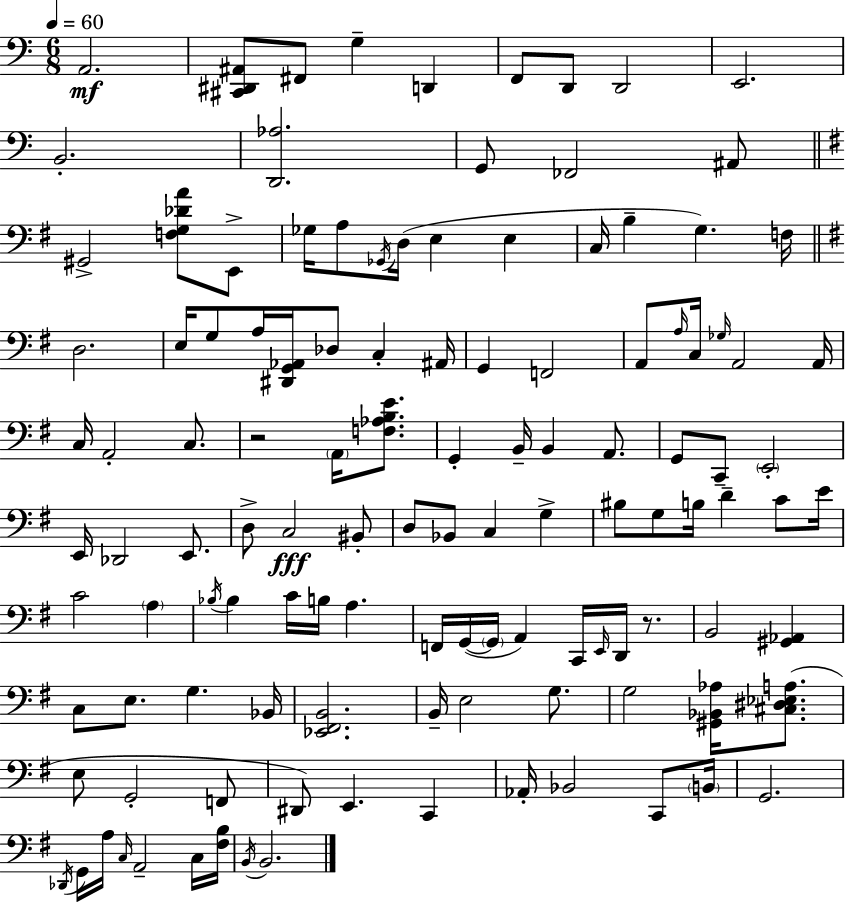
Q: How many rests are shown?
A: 2